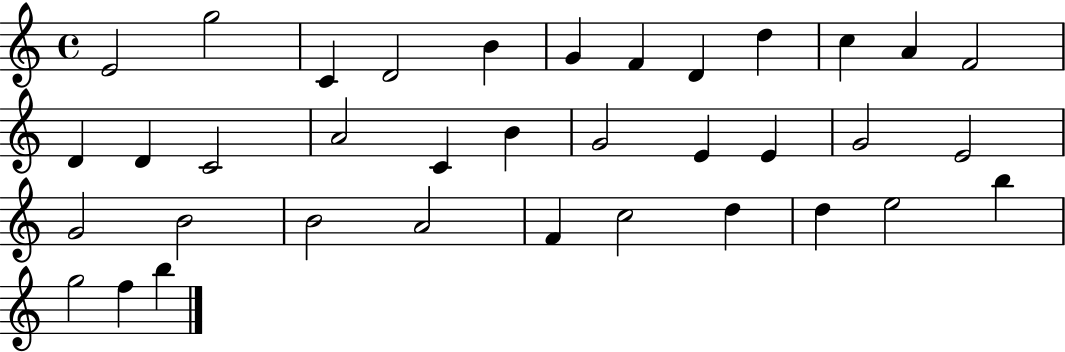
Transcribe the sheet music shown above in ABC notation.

X:1
T:
M:C
L:1/8
K:C
E4 g4 | C2 D4 B2 | G2 F2 D2 d2 | c2 A2 F4 |
D2 D2 C4 | A4 C2 B2 | G4 E2 E2 | G4 E4 |
G4 B4 | B4 A4 | F2 c4 d2 | d2 e4 b2 |
g4 f2 b2 |]